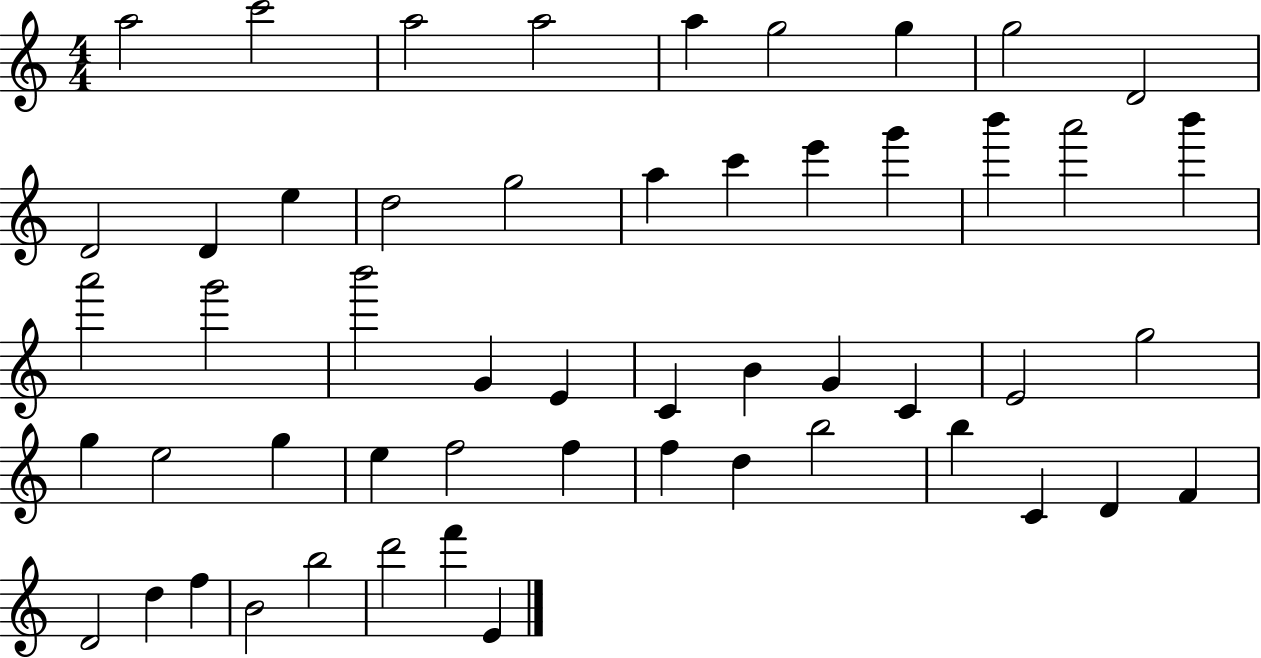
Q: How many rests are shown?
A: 0